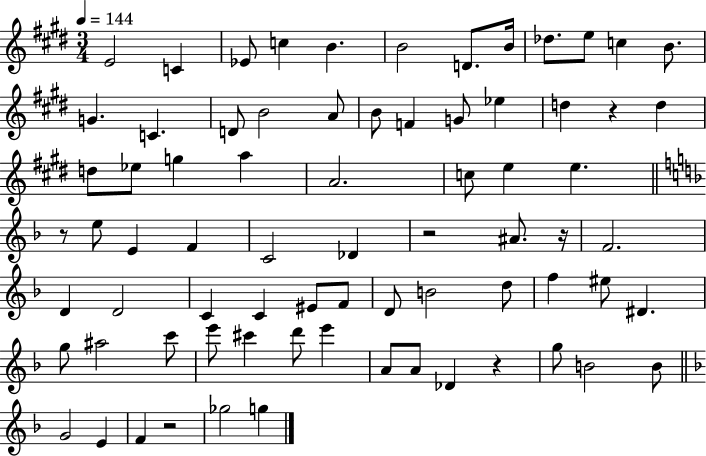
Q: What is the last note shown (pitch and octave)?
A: G5